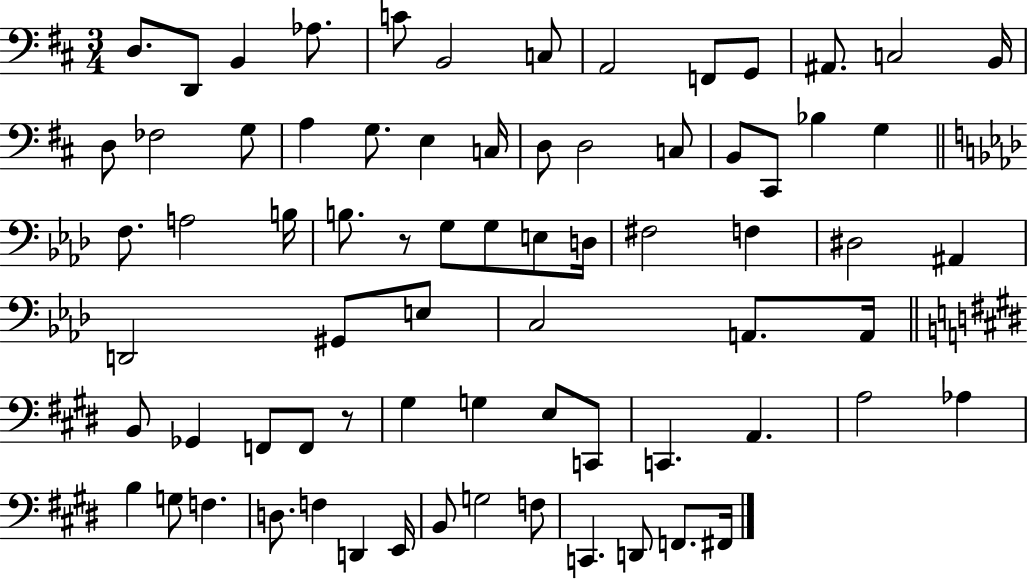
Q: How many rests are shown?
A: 2